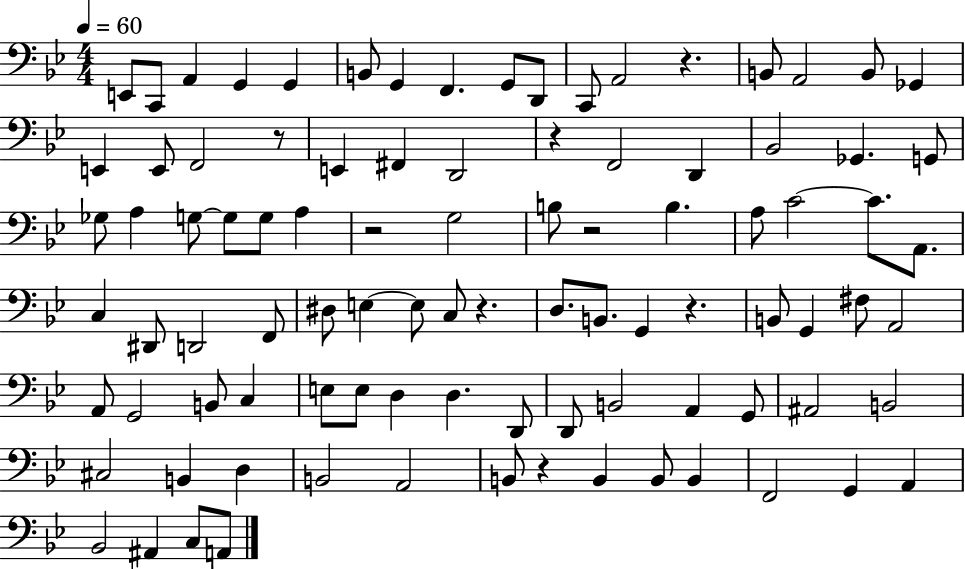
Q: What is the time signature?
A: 4/4